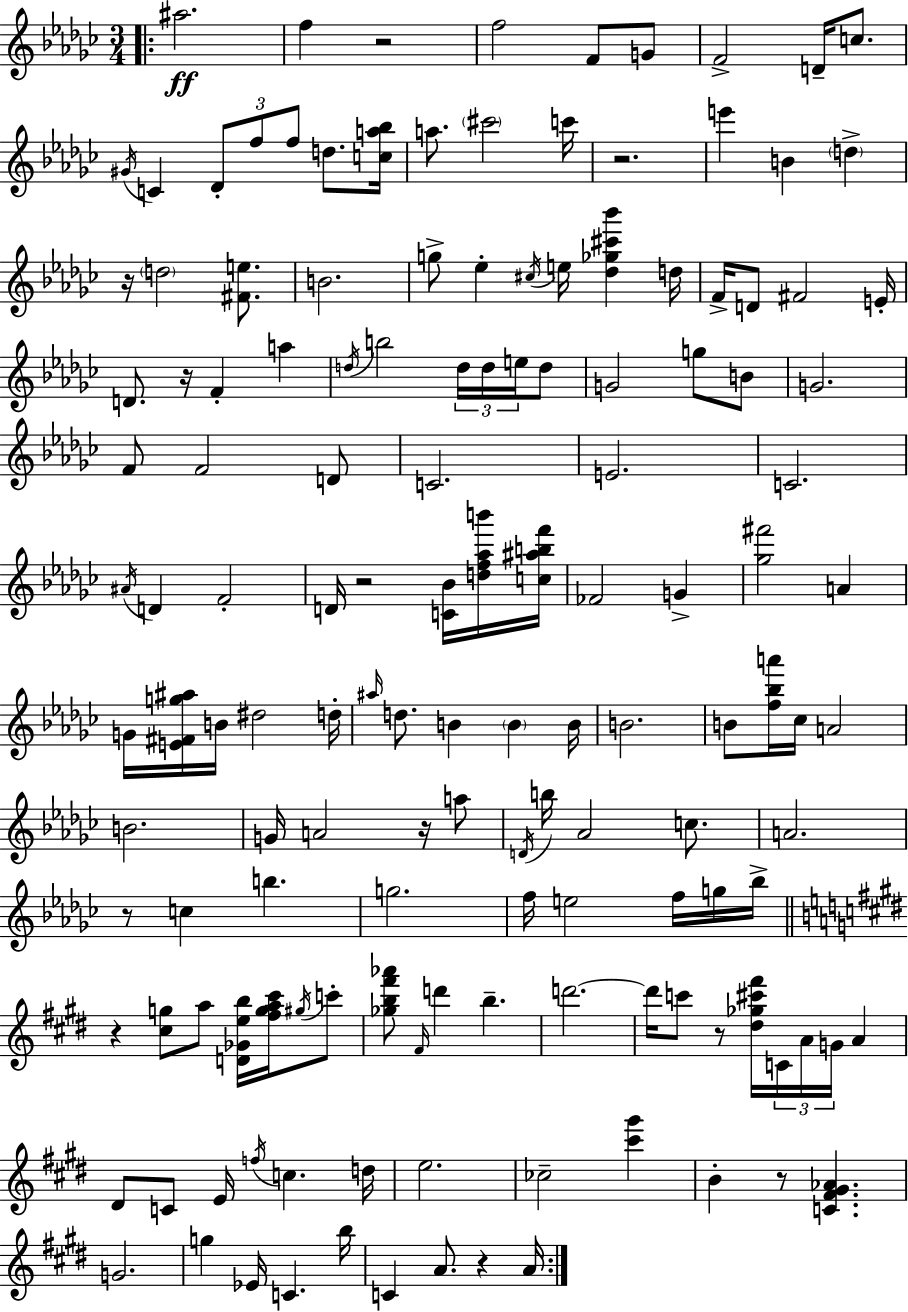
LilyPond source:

{
  \clef treble
  \numericTimeSignature
  \time 3/4
  \key ees \minor
  \repeat volta 2 { \bar ".|:" ais''2.\ff | f''4 r2 | f''2 f'8 g'8 | f'2-> d'16-- c''8. | \break \acciaccatura { gis'16 } c'4 \tuplet 3/2 { des'8-. f''8 f''8 } d''8. <c'' a'' bes''>16 | a''8. \parenthesize cis'''2 c'''16 | r2. | e'''4 b'4 \parenthesize d''4-> | \break r16 \parenthesize d''2 <fis' e''>8. | b'2. | g''8-> ees''4-. \acciaccatura { cis''16 } e''16 <des'' ges'' cis''' bes'''>4 d''16 | f'16-> d'8 fis'2 e'16-. | \break d'8. r16 f'4-. a''4 | \acciaccatura { d''16 } b''2 \tuplet 3/2 { d''16 d''16 e''16 } d''8 | g'2 g''8 b'8 | g'2. | \break f'8 f'2 d'8 | c'2. | e'2. | c'2. | \break \acciaccatura { ais'16 } d'4 f'2-. | d'16 r2 <c' bes'>16 <d'' f'' aes'' b'''>16 <c'' ais'' b'' f'''>16 | fes'2 g'4-> | <ges'' fis'''>2 a'4 | \break g'16 <e' fis' g'' ais''>16 b'16 dis''2 d''16-. | \grace { ais''16 } d''8. b'4 \parenthesize b'4 b'16 | b'2. | b'8 <f'' bes'' a'''>16 ces''16 a'2 | \break b'2. | g'16 a'2 r16 a''8 | \acciaccatura { d'16 } b''16 aes'2 c''8. | a'2. | \break r8 c''4 b''4. | g''2. | f''16 e''2 f''16 g''16 bes''16-> | \bar "||" \break \key e \major r4 <cis'' g''>8 a''8 <d' ges' e'' b''>16 <fis'' g'' a'' cis'''>16 \acciaccatura { gis''16 } c'''8-. | <ges'' b'' fis''' aes'''>8 \grace { fis'16 } d'''4 b''4.-- | d'''2.~ | d'''16 c'''8 r8 <dis'' ges'' cis''' fis'''>16 \tuplet 3/2 { c'16 a'16 g'16 } a'4 | \break dis'8 c'8 e'16 \acciaccatura { f''16 } c''4. d''16 | e''2. | ces''2-- <cis''' gis'''>4 | b'4-. r8 <c' fis' gis' aes'>4. | \break g'2. | g''4 ees'16 c'4. b''16 | c'4 a'8. r4 a'16 | }
}